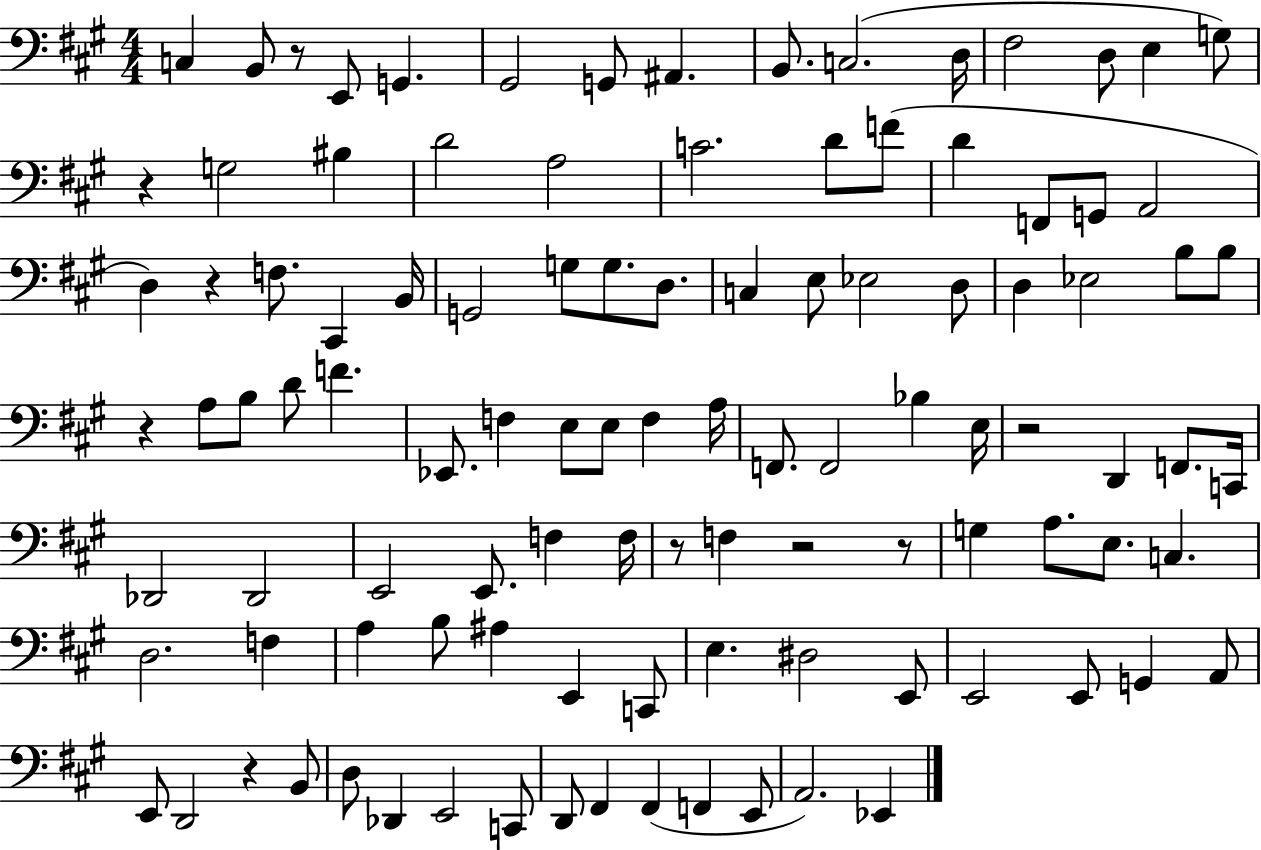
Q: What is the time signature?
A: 4/4